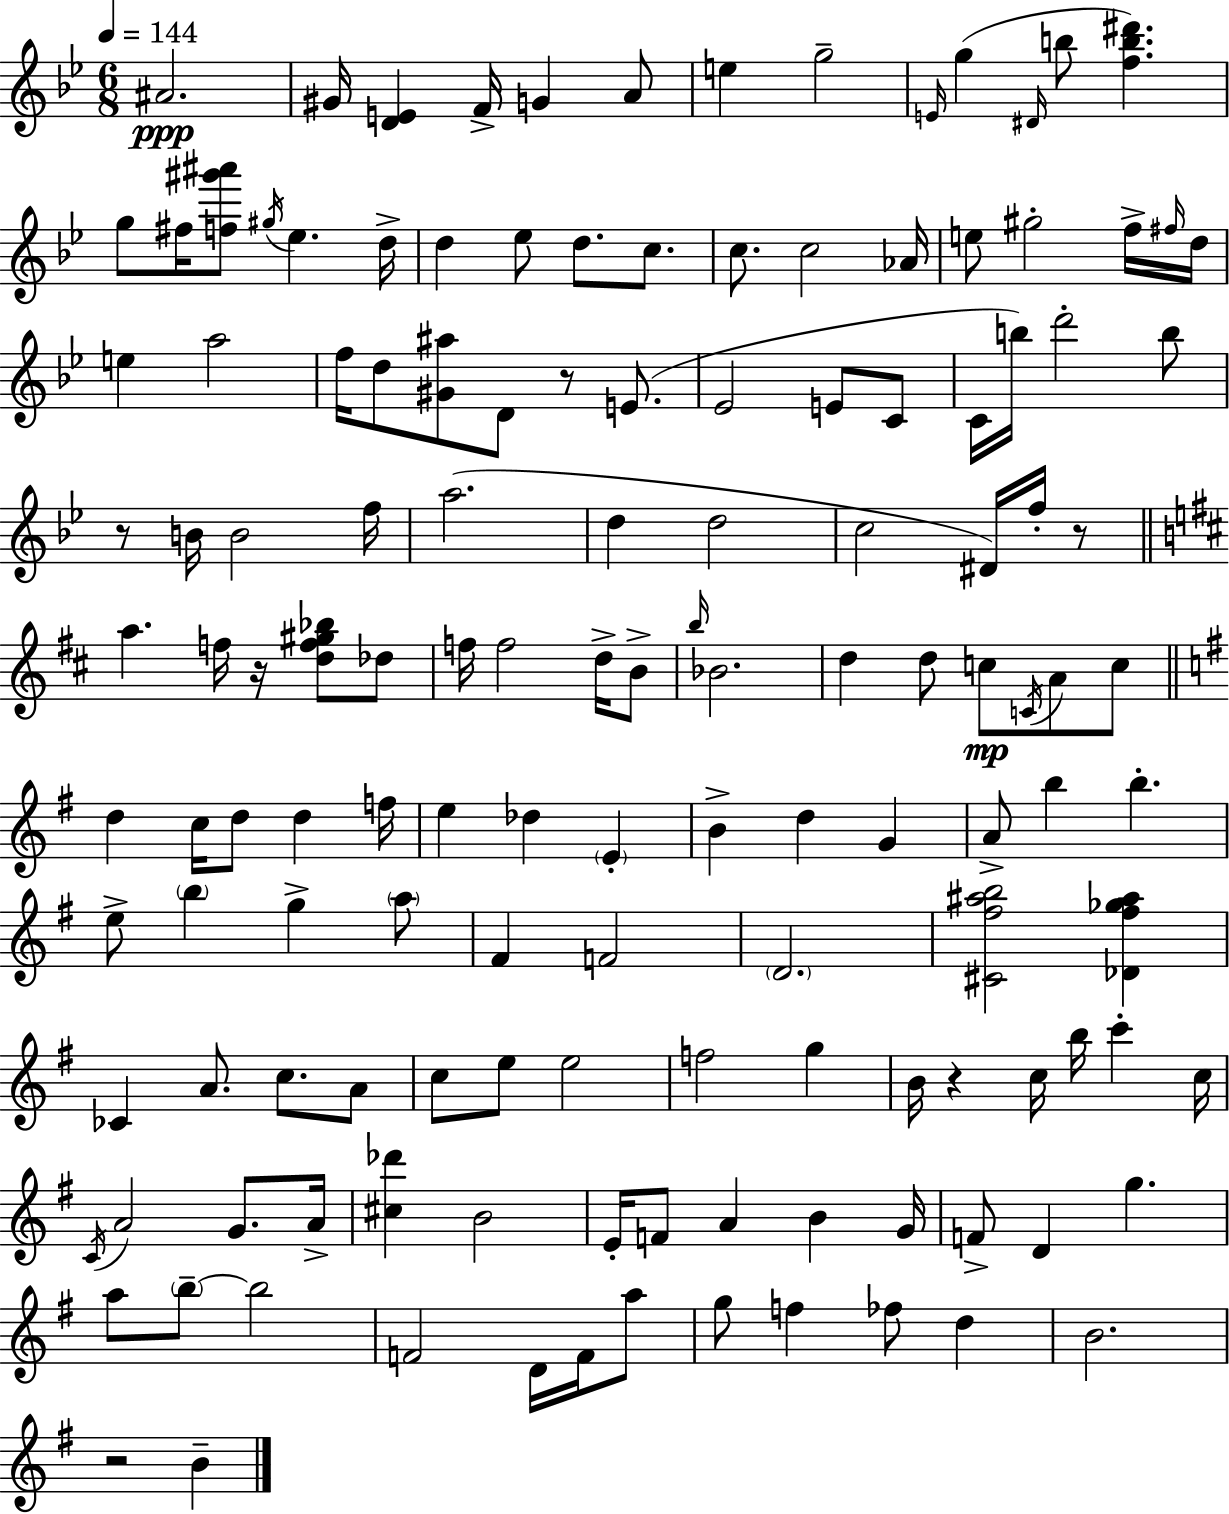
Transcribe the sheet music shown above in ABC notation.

X:1
T:
M:6/8
L:1/8
Q:1/4=144
K:Gm
!ppp!^A6 | ^G/2 [D=E]2 !accent!F/2 =G2 A | =e2 !tenuto!g4 | {=E/2} (g2 {^D/2} =b [f=b^d']3) |
g ^f/2 [=f^g'^a'] {/^g/2} e3 !accent!d/2 | d2 e d3/2 c3/2 | c3/2 c4 _A/2 | =e .^g4 !accent!f/2 {^f/2} d/2 |
=e2 a4 | f/2 d [^G^a] D z (=E3/2 | E4 =E C | C/2 =b/2) .d'4 =b |
z =B/2 =B4 f/2 | (a6 | d2 d4 | c4 ^D/2) .f/2 z ||
K:D
a3 =f/2 z/2 [d=f^g_b] _d | =f/2 =f4 !accent!d/2 !accent!B | {b/2} _B6 | d2 d !mp!=c {/=C/2} A =c ||
K:G
d2 c/2 d d2 =f/2 | e2 _d2 .E2 | !accent!B2 d2 G2 | !accent!A b2 .b3 |
!accent!e b2 !accent!g2 a | F2 =F4 | D6 | [^Cf^ab]4 [_Df_g^a]2 |
_C2 A3/2 =c3/2 A | c e e4 | =f4 g2 | B/2 z2 c/2 b/2 .c'2 c/2 |
{/C/2} A4 G3/2 !accent!A/2 | [^c_d']2 B4 | .E/2 =F A2 B2 G/2 | !accent!=F D2 g3 |
a !tenuto!b- b4 | =F4 D/2 =F/2 a | g =f2 _f d2 | B6 |
z4 !tenuto!B2 |]